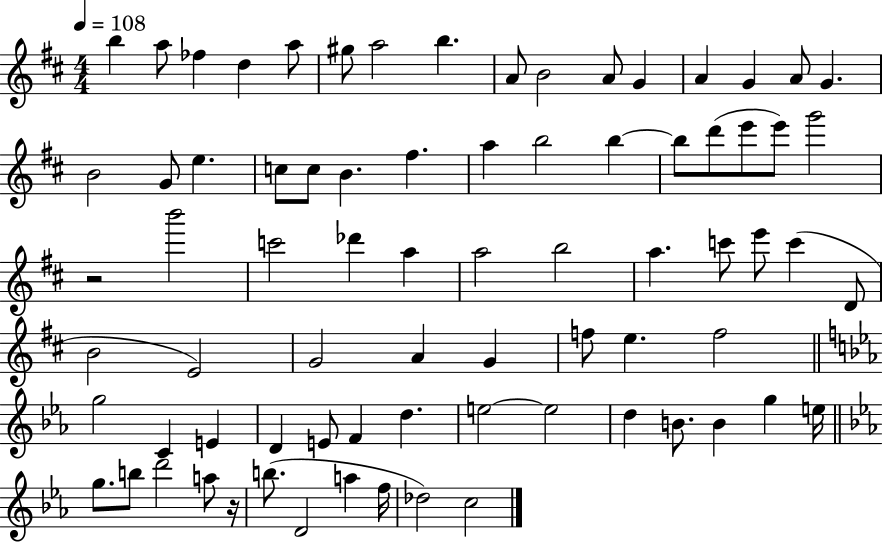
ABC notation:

X:1
T:
M:4/4
L:1/8
Q:1/4=108
K:D
b2 a _f2 d2 a | ^g a4 b3 | A B4 A G2 | A2 G2 A G3 |
B4 G e3 | =c =c B3 f3 | a2 b4 b2- | b (d' e' e') g'4 |
z4 b'4 | =c'4 _d'2 a2 | a4 b4 | a3 =c' e' (=c'2 D |
B4 E4) | G4 A2 G2 | =f e3 =f4 ||
K:Eb
g4 C2 =E2 | D2 =E F2 d3 | =e4- =e4 | d2 =B3/2 =B2 g2 =e/2 ||
K:Eb
g3/2 =b d'4 =a z/2 | (=b3/2 D4 =a2 f/2 | _d4) c4 |]